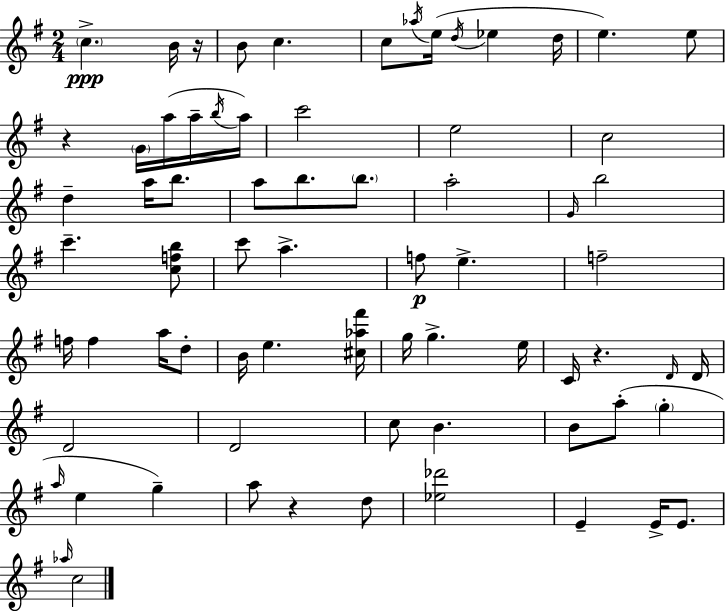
C5/q. B4/s R/s B4/e C5/q. C5/e {Ab5/s} E5/s {D5/s} Eb5/q D5/s E5/q. E5/e R/q G4/s A5/s A5/s {B5/s} A5/s C6/h E5/h C5/h D5/q A5/s B5/e. A5/e B5/e. B5/e. A5/h {G4/s} B5/h C6/q. [C5,F5,B5]/e C6/e A5/q. F5/e E5/q. F5/h F5/s F5/q A5/s D5/e B4/s E5/q. [C#5,Ab5,F#6]/s G5/s G5/q. E5/s C4/s R/q. {D4/s} D4/s D4/h D4/h C5/e B4/q. B4/e A5/e G5/q {A5/s} E5/q G5/q A5/e R/q D5/e [Eb5,Db6]/h E4/q E4/s E4/e. {Ab5/s} C5/h